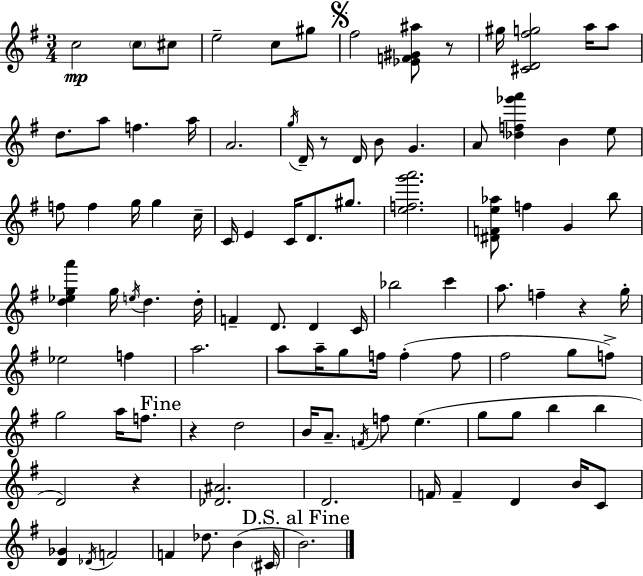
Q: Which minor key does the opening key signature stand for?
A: E minor